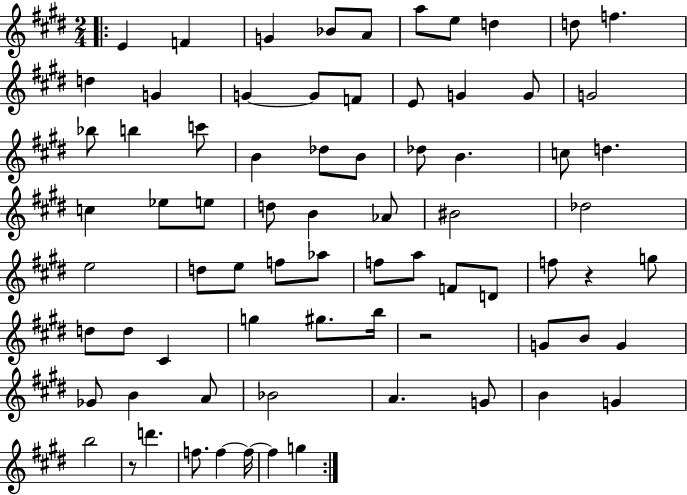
{
  \clef treble
  \numericTimeSignature
  \time 2/4
  \key e \major
  \repeat volta 2 { \bar ".|:" e'4 f'4 | g'4 bes'8 a'8 | a''8 e''8 d''4 | d''8 f''4. | \break d''4 g'4 | g'4~ g'8 f'8 | e'8 g'4 g'8 | g'2 | \break bes''8 b''4 c'''8 | b'4 des''8 b'8 | des''8 b'4. | c''8 d''4. | \break c''4 ees''8 e''8 | d''8 b'4 aes'8 | bis'2 | des''2 | \break e''2 | d''8 e''8 f''8 aes''8 | f''8 a''8 f'8 d'8 | f''8 r4 g''8 | \break d''8 d''8 cis'4 | g''4 gis''8. b''16 | r2 | g'8 b'8 g'4 | \break ges'8 b'4 a'8 | bes'2 | a'4. g'8 | b'4 g'4 | \break b''2 | r8 d'''4. | f''8. f''4~ f''16~ | f''4 g''4 | \break }
}